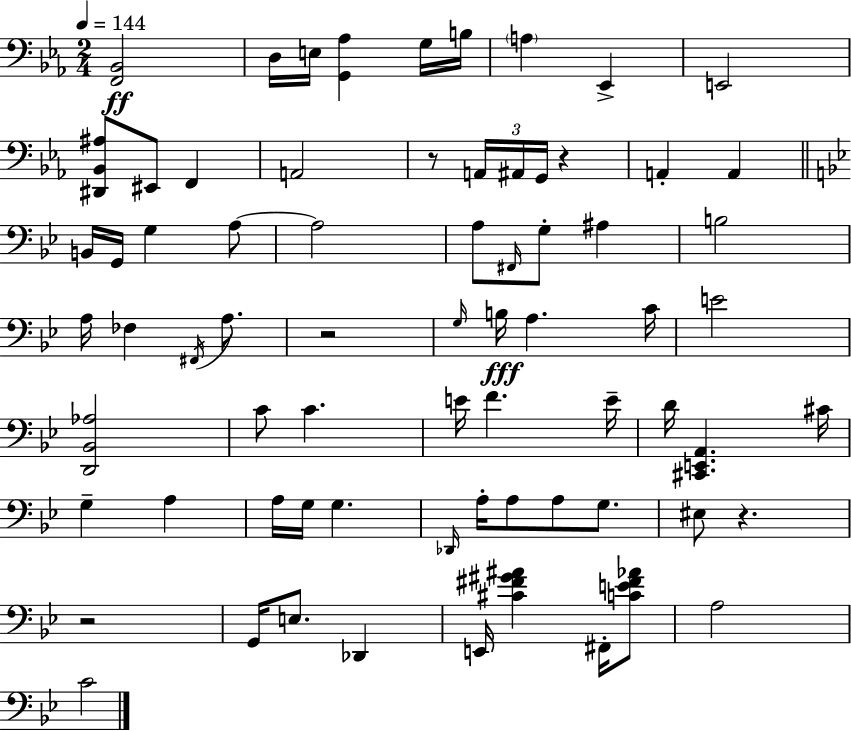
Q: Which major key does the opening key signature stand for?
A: Eb major